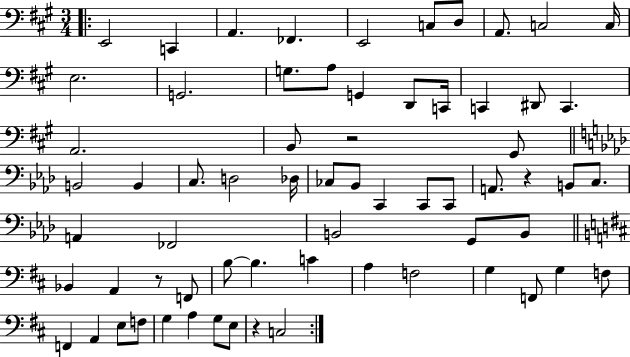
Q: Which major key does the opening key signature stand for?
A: A major